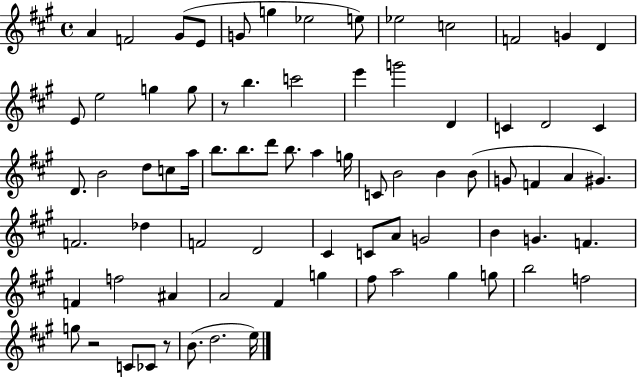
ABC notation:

X:1
T:
M:C
L:1/8
K:A
A2 =F4 (G E | =G =g2 _e4 =e) | _e4 =c4 | =F4 =G2 D2 |
E e4 =g2 =g | z b3 =c'4 | e'2 =g'4 D2 | =C2 D4 =C2 |
D3/2 B4 d =c a/2 | b3/2 b3/2 d' b3/2 a2 =g/2 | =C B4 B2 (B | =G =F2 A2 ^G3) |
=F6 _d2 | =F4 D4 | C2 =C A =G4 | B2 =G3 =F3 |
=F2 =f4 ^A2 | A4 F2 =g2 | f a4 g2 =g | b4 =f4 |
=g z4 =C _C z | (B3/2 d6 e/2) |]